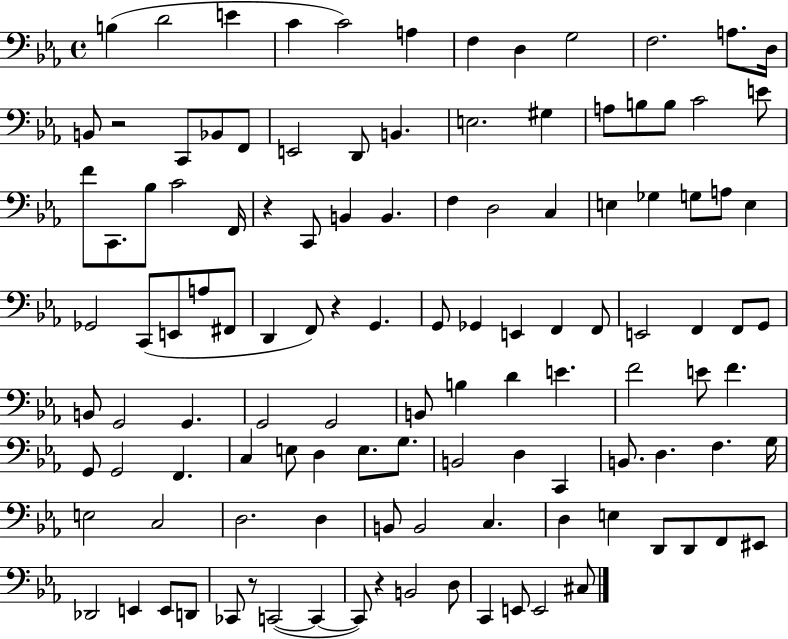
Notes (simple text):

B3/q D4/h E4/q C4/q C4/h A3/q F3/q D3/q G3/h F3/h. A3/e. D3/s B2/e R/h C2/e Bb2/e F2/e E2/h D2/e B2/q. E3/h. G#3/q A3/e B3/e B3/e C4/h E4/e F4/e C2/e. Bb3/e C4/h F2/s R/q C2/e B2/q B2/q. F3/q D3/h C3/q E3/q Gb3/q G3/e A3/e E3/q Gb2/h C2/e E2/e A3/e F#2/e D2/q F2/e R/q G2/q. G2/e Gb2/q E2/q F2/q F2/e E2/h F2/q F2/e G2/e B2/e G2/h G2/q. G2/h G2/h B2/e B3/q D4/q E4/q. F4/h E4/e F4/q. G2/e G2/h F2/q. C3/q E3/e D3/q E3/e. G3/e. B2/h D3/q C2/q B2/e. D3/q. F3/q. G3/s E3/h C3/h D3/h. D3/q B2/e B2/h C3/q. D3/q E3/q D2/e D2/e F2/e E#2/e Db2/h E2/q E2/e D2/e Cb2/e R/e C2/h C2/q C2/e R/q B2/h D3/e C2/q E2/e E2/h C#3/e